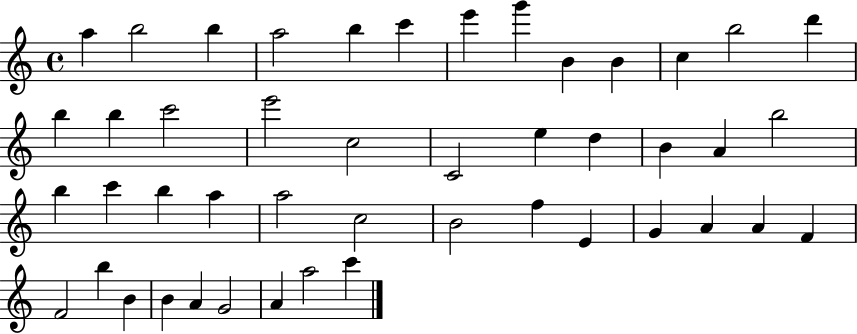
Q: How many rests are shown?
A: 0